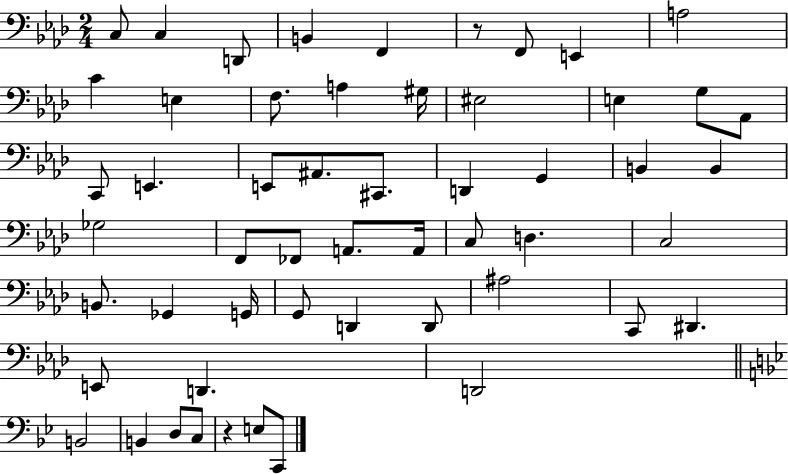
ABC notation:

X:1
T:
M:2/4
L:1/8
K:Ab clef=bass
C, C,2 =D,, | =B,,2 F,,2 | z F,, =E,,2 | =A,4 |
C2 =E,2 | F,3/2 =A,2 ^G,/2 | ^E,4 | =E,2 G, A,, |
C,, =E,,3 | =E,, ^A,,3/2 ^C,,3/2 | =D,,2 G,,2 | =B,,2 =B,,2 |
_G,4 | F,, _F,, =A,,3/2 =A,,/2 | C, =D,3 | C,4 |
=B,,3/2 _G,,2 =G,,/2 | G,, =D,,2 =D,, | ^A,4 | C,, ^D,,3 |
=E,, =D,,3 | =D,,4 ||
K:Bb clef=bass
=B,,4 | =B,,2 D, C, | z2 =E, C,, |]